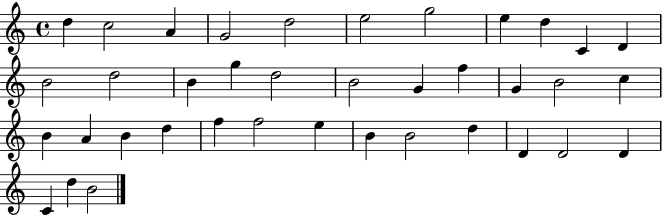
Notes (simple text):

D5/q C5/h A4/q G4/h D5/h E5/h G5/h E5/q D5/q C4/q D4/q B4/h D5/h B4/q G5/q D5/h B4/h G4/q F5/q G4/q B4/h C5/q B4/q A4/q B4/q D5/q F5/q F5/h E5/q B4/q B4/h D5/q D4/q D4/h D4/q C4/q D5/q B4/h